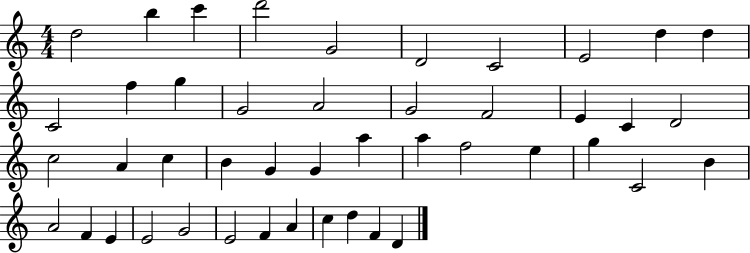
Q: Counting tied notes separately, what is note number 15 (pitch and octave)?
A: A4